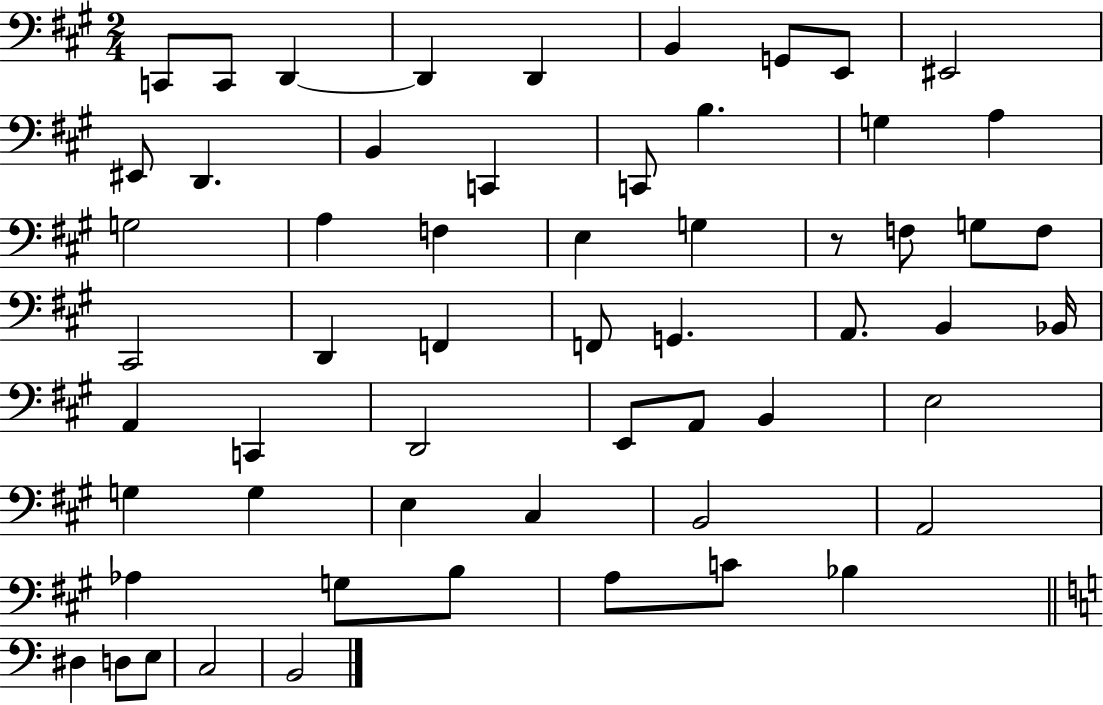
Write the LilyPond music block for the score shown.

{
  \clef bass
  \numericTimeSignature
  \time 2/4
  \key a \major
  c,8 c,8 d,4~ | d,4 d,4 | b,4 g,8 e,8 | eis,2 | \break eis,8 d,4. | b,4 c,4 | c,8 b4. | g4 a4 | \break g2 | a4 f4 | e4 g4 | r8 f8 g8 f8 | \break cis,2 | d,4 f,4 | f,8 g,4. | a,8. b,4 bes,16 | \break a,4 c,4 | d,2 | e,8 a,8 b,4 | e2 | \break g4 g4 | e4 cis4 | b,2 | a,2 | \break aes4 g8 b8 | a8 c'8 bes4 | \bar "||" \break \key a \minor dis4 d8 e8 | c2 | b,2 | \bar "|."
}